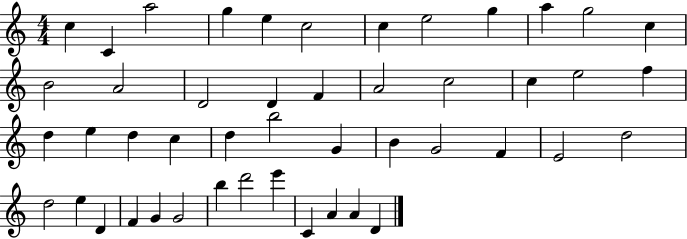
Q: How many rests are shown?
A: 0